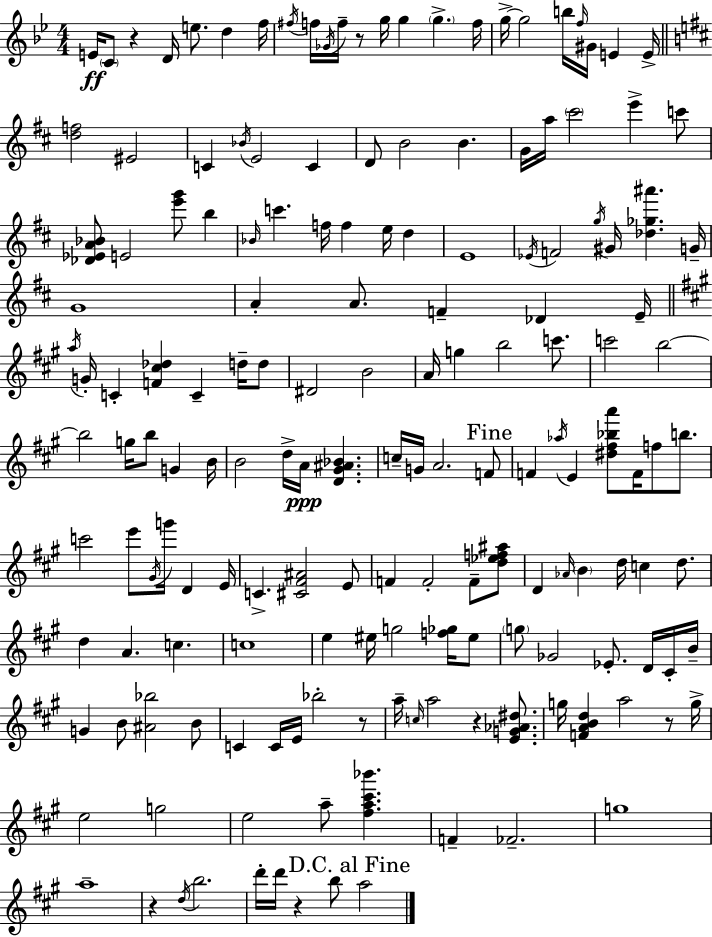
X:1
T:
M:4/4
L:1/8
K:Gm
!ff!=E/2 C z2 D/2 =e3/2 d2 f/2 | {/^f/2} =f/2 {/_G/2} !tenuto!=f/2 z =g/2 =g2 !accent!=g3 =f/2 | !accent!g/2- g4 =b/2 {f/2} ^G/2 =E2 !accent!=E/2 ||
K:D
[d=f]4 ^E4 | =C2 {/_B/2} E4 =C2 | D B4 B3 | G/2 a/2 c'4 !accent!e'2 =c' |
[_D_EA_B] =E4 [=e'g'] =b2 | {_B/2} =c'3 =f/2 =f2 e/2 d2 | E8 | {/_E/2} =F4 {/g/2} ^G/2 [_d_g^a']3 !tenuto!=G/2 |
G8 | .A2 A3/2 !tenuto!=F2 _D2 !tenuto!E/2 ||
K:A
{/a/2} .=G/2 .=C2 [=F^c_d]2 !tenuto!=C2 !tenuto!=d/2 =d | ^D4 B4 | A/2 =g2 b4 =c'3/2 | =c'4 b4- |
b4 =g/2 b =G2 B/2 | B4 !accent!d/2 !ppp!A/2 [DG^A_B]3 | !tenuto!=c/2 =G/2 A6 =F "^Fine"| =F2 {/_a/2} E2 [^d^f_b=a'] =F/2 =f =b3/2 |
=c'4 e' {/G/2} =g'/2 D2 E/2 | !accent!=C3 [^CF^A]4 E | =F2 .=F4 !tenuto!=F [d_e=f^a] | D2 {_A/2} B2 d/2 =c2 d3/2 |
d2 A3 =c3 | =c8 | e2 ^e/2 =g4 [=f_g]/2 ^e | =g _G4 ._E3/2 D/2 .C/2 !tenuto!B/2 |
=G2 B [^A_b]4 =B | =C2 =C/2 E/2 ._b4 z | !tenuto!a/2 {=c/2} a4 z2 [E=G_A^d]3/2 | =g/2 [=FABd]2 a4 z !accent!=g/2 |
e4 =g4 | e4 !tenuto!a [fac'_b']3 | !tenuto!=F2 !tenuto!_F6 | =g8 |
!tenuto!a8 | z2 {/d/2} b6 | .d'/2 d'/2 z2 b a4 "^D.C. al Fine"|]